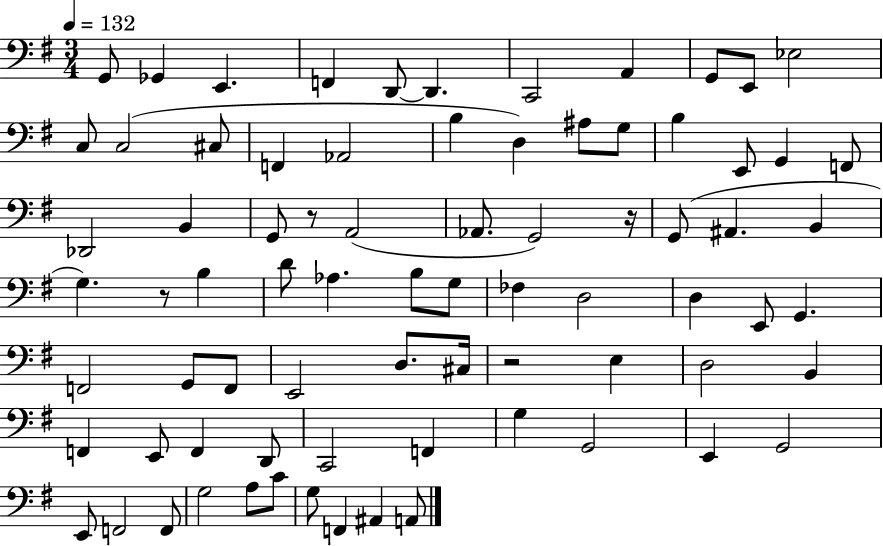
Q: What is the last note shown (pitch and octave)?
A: A2